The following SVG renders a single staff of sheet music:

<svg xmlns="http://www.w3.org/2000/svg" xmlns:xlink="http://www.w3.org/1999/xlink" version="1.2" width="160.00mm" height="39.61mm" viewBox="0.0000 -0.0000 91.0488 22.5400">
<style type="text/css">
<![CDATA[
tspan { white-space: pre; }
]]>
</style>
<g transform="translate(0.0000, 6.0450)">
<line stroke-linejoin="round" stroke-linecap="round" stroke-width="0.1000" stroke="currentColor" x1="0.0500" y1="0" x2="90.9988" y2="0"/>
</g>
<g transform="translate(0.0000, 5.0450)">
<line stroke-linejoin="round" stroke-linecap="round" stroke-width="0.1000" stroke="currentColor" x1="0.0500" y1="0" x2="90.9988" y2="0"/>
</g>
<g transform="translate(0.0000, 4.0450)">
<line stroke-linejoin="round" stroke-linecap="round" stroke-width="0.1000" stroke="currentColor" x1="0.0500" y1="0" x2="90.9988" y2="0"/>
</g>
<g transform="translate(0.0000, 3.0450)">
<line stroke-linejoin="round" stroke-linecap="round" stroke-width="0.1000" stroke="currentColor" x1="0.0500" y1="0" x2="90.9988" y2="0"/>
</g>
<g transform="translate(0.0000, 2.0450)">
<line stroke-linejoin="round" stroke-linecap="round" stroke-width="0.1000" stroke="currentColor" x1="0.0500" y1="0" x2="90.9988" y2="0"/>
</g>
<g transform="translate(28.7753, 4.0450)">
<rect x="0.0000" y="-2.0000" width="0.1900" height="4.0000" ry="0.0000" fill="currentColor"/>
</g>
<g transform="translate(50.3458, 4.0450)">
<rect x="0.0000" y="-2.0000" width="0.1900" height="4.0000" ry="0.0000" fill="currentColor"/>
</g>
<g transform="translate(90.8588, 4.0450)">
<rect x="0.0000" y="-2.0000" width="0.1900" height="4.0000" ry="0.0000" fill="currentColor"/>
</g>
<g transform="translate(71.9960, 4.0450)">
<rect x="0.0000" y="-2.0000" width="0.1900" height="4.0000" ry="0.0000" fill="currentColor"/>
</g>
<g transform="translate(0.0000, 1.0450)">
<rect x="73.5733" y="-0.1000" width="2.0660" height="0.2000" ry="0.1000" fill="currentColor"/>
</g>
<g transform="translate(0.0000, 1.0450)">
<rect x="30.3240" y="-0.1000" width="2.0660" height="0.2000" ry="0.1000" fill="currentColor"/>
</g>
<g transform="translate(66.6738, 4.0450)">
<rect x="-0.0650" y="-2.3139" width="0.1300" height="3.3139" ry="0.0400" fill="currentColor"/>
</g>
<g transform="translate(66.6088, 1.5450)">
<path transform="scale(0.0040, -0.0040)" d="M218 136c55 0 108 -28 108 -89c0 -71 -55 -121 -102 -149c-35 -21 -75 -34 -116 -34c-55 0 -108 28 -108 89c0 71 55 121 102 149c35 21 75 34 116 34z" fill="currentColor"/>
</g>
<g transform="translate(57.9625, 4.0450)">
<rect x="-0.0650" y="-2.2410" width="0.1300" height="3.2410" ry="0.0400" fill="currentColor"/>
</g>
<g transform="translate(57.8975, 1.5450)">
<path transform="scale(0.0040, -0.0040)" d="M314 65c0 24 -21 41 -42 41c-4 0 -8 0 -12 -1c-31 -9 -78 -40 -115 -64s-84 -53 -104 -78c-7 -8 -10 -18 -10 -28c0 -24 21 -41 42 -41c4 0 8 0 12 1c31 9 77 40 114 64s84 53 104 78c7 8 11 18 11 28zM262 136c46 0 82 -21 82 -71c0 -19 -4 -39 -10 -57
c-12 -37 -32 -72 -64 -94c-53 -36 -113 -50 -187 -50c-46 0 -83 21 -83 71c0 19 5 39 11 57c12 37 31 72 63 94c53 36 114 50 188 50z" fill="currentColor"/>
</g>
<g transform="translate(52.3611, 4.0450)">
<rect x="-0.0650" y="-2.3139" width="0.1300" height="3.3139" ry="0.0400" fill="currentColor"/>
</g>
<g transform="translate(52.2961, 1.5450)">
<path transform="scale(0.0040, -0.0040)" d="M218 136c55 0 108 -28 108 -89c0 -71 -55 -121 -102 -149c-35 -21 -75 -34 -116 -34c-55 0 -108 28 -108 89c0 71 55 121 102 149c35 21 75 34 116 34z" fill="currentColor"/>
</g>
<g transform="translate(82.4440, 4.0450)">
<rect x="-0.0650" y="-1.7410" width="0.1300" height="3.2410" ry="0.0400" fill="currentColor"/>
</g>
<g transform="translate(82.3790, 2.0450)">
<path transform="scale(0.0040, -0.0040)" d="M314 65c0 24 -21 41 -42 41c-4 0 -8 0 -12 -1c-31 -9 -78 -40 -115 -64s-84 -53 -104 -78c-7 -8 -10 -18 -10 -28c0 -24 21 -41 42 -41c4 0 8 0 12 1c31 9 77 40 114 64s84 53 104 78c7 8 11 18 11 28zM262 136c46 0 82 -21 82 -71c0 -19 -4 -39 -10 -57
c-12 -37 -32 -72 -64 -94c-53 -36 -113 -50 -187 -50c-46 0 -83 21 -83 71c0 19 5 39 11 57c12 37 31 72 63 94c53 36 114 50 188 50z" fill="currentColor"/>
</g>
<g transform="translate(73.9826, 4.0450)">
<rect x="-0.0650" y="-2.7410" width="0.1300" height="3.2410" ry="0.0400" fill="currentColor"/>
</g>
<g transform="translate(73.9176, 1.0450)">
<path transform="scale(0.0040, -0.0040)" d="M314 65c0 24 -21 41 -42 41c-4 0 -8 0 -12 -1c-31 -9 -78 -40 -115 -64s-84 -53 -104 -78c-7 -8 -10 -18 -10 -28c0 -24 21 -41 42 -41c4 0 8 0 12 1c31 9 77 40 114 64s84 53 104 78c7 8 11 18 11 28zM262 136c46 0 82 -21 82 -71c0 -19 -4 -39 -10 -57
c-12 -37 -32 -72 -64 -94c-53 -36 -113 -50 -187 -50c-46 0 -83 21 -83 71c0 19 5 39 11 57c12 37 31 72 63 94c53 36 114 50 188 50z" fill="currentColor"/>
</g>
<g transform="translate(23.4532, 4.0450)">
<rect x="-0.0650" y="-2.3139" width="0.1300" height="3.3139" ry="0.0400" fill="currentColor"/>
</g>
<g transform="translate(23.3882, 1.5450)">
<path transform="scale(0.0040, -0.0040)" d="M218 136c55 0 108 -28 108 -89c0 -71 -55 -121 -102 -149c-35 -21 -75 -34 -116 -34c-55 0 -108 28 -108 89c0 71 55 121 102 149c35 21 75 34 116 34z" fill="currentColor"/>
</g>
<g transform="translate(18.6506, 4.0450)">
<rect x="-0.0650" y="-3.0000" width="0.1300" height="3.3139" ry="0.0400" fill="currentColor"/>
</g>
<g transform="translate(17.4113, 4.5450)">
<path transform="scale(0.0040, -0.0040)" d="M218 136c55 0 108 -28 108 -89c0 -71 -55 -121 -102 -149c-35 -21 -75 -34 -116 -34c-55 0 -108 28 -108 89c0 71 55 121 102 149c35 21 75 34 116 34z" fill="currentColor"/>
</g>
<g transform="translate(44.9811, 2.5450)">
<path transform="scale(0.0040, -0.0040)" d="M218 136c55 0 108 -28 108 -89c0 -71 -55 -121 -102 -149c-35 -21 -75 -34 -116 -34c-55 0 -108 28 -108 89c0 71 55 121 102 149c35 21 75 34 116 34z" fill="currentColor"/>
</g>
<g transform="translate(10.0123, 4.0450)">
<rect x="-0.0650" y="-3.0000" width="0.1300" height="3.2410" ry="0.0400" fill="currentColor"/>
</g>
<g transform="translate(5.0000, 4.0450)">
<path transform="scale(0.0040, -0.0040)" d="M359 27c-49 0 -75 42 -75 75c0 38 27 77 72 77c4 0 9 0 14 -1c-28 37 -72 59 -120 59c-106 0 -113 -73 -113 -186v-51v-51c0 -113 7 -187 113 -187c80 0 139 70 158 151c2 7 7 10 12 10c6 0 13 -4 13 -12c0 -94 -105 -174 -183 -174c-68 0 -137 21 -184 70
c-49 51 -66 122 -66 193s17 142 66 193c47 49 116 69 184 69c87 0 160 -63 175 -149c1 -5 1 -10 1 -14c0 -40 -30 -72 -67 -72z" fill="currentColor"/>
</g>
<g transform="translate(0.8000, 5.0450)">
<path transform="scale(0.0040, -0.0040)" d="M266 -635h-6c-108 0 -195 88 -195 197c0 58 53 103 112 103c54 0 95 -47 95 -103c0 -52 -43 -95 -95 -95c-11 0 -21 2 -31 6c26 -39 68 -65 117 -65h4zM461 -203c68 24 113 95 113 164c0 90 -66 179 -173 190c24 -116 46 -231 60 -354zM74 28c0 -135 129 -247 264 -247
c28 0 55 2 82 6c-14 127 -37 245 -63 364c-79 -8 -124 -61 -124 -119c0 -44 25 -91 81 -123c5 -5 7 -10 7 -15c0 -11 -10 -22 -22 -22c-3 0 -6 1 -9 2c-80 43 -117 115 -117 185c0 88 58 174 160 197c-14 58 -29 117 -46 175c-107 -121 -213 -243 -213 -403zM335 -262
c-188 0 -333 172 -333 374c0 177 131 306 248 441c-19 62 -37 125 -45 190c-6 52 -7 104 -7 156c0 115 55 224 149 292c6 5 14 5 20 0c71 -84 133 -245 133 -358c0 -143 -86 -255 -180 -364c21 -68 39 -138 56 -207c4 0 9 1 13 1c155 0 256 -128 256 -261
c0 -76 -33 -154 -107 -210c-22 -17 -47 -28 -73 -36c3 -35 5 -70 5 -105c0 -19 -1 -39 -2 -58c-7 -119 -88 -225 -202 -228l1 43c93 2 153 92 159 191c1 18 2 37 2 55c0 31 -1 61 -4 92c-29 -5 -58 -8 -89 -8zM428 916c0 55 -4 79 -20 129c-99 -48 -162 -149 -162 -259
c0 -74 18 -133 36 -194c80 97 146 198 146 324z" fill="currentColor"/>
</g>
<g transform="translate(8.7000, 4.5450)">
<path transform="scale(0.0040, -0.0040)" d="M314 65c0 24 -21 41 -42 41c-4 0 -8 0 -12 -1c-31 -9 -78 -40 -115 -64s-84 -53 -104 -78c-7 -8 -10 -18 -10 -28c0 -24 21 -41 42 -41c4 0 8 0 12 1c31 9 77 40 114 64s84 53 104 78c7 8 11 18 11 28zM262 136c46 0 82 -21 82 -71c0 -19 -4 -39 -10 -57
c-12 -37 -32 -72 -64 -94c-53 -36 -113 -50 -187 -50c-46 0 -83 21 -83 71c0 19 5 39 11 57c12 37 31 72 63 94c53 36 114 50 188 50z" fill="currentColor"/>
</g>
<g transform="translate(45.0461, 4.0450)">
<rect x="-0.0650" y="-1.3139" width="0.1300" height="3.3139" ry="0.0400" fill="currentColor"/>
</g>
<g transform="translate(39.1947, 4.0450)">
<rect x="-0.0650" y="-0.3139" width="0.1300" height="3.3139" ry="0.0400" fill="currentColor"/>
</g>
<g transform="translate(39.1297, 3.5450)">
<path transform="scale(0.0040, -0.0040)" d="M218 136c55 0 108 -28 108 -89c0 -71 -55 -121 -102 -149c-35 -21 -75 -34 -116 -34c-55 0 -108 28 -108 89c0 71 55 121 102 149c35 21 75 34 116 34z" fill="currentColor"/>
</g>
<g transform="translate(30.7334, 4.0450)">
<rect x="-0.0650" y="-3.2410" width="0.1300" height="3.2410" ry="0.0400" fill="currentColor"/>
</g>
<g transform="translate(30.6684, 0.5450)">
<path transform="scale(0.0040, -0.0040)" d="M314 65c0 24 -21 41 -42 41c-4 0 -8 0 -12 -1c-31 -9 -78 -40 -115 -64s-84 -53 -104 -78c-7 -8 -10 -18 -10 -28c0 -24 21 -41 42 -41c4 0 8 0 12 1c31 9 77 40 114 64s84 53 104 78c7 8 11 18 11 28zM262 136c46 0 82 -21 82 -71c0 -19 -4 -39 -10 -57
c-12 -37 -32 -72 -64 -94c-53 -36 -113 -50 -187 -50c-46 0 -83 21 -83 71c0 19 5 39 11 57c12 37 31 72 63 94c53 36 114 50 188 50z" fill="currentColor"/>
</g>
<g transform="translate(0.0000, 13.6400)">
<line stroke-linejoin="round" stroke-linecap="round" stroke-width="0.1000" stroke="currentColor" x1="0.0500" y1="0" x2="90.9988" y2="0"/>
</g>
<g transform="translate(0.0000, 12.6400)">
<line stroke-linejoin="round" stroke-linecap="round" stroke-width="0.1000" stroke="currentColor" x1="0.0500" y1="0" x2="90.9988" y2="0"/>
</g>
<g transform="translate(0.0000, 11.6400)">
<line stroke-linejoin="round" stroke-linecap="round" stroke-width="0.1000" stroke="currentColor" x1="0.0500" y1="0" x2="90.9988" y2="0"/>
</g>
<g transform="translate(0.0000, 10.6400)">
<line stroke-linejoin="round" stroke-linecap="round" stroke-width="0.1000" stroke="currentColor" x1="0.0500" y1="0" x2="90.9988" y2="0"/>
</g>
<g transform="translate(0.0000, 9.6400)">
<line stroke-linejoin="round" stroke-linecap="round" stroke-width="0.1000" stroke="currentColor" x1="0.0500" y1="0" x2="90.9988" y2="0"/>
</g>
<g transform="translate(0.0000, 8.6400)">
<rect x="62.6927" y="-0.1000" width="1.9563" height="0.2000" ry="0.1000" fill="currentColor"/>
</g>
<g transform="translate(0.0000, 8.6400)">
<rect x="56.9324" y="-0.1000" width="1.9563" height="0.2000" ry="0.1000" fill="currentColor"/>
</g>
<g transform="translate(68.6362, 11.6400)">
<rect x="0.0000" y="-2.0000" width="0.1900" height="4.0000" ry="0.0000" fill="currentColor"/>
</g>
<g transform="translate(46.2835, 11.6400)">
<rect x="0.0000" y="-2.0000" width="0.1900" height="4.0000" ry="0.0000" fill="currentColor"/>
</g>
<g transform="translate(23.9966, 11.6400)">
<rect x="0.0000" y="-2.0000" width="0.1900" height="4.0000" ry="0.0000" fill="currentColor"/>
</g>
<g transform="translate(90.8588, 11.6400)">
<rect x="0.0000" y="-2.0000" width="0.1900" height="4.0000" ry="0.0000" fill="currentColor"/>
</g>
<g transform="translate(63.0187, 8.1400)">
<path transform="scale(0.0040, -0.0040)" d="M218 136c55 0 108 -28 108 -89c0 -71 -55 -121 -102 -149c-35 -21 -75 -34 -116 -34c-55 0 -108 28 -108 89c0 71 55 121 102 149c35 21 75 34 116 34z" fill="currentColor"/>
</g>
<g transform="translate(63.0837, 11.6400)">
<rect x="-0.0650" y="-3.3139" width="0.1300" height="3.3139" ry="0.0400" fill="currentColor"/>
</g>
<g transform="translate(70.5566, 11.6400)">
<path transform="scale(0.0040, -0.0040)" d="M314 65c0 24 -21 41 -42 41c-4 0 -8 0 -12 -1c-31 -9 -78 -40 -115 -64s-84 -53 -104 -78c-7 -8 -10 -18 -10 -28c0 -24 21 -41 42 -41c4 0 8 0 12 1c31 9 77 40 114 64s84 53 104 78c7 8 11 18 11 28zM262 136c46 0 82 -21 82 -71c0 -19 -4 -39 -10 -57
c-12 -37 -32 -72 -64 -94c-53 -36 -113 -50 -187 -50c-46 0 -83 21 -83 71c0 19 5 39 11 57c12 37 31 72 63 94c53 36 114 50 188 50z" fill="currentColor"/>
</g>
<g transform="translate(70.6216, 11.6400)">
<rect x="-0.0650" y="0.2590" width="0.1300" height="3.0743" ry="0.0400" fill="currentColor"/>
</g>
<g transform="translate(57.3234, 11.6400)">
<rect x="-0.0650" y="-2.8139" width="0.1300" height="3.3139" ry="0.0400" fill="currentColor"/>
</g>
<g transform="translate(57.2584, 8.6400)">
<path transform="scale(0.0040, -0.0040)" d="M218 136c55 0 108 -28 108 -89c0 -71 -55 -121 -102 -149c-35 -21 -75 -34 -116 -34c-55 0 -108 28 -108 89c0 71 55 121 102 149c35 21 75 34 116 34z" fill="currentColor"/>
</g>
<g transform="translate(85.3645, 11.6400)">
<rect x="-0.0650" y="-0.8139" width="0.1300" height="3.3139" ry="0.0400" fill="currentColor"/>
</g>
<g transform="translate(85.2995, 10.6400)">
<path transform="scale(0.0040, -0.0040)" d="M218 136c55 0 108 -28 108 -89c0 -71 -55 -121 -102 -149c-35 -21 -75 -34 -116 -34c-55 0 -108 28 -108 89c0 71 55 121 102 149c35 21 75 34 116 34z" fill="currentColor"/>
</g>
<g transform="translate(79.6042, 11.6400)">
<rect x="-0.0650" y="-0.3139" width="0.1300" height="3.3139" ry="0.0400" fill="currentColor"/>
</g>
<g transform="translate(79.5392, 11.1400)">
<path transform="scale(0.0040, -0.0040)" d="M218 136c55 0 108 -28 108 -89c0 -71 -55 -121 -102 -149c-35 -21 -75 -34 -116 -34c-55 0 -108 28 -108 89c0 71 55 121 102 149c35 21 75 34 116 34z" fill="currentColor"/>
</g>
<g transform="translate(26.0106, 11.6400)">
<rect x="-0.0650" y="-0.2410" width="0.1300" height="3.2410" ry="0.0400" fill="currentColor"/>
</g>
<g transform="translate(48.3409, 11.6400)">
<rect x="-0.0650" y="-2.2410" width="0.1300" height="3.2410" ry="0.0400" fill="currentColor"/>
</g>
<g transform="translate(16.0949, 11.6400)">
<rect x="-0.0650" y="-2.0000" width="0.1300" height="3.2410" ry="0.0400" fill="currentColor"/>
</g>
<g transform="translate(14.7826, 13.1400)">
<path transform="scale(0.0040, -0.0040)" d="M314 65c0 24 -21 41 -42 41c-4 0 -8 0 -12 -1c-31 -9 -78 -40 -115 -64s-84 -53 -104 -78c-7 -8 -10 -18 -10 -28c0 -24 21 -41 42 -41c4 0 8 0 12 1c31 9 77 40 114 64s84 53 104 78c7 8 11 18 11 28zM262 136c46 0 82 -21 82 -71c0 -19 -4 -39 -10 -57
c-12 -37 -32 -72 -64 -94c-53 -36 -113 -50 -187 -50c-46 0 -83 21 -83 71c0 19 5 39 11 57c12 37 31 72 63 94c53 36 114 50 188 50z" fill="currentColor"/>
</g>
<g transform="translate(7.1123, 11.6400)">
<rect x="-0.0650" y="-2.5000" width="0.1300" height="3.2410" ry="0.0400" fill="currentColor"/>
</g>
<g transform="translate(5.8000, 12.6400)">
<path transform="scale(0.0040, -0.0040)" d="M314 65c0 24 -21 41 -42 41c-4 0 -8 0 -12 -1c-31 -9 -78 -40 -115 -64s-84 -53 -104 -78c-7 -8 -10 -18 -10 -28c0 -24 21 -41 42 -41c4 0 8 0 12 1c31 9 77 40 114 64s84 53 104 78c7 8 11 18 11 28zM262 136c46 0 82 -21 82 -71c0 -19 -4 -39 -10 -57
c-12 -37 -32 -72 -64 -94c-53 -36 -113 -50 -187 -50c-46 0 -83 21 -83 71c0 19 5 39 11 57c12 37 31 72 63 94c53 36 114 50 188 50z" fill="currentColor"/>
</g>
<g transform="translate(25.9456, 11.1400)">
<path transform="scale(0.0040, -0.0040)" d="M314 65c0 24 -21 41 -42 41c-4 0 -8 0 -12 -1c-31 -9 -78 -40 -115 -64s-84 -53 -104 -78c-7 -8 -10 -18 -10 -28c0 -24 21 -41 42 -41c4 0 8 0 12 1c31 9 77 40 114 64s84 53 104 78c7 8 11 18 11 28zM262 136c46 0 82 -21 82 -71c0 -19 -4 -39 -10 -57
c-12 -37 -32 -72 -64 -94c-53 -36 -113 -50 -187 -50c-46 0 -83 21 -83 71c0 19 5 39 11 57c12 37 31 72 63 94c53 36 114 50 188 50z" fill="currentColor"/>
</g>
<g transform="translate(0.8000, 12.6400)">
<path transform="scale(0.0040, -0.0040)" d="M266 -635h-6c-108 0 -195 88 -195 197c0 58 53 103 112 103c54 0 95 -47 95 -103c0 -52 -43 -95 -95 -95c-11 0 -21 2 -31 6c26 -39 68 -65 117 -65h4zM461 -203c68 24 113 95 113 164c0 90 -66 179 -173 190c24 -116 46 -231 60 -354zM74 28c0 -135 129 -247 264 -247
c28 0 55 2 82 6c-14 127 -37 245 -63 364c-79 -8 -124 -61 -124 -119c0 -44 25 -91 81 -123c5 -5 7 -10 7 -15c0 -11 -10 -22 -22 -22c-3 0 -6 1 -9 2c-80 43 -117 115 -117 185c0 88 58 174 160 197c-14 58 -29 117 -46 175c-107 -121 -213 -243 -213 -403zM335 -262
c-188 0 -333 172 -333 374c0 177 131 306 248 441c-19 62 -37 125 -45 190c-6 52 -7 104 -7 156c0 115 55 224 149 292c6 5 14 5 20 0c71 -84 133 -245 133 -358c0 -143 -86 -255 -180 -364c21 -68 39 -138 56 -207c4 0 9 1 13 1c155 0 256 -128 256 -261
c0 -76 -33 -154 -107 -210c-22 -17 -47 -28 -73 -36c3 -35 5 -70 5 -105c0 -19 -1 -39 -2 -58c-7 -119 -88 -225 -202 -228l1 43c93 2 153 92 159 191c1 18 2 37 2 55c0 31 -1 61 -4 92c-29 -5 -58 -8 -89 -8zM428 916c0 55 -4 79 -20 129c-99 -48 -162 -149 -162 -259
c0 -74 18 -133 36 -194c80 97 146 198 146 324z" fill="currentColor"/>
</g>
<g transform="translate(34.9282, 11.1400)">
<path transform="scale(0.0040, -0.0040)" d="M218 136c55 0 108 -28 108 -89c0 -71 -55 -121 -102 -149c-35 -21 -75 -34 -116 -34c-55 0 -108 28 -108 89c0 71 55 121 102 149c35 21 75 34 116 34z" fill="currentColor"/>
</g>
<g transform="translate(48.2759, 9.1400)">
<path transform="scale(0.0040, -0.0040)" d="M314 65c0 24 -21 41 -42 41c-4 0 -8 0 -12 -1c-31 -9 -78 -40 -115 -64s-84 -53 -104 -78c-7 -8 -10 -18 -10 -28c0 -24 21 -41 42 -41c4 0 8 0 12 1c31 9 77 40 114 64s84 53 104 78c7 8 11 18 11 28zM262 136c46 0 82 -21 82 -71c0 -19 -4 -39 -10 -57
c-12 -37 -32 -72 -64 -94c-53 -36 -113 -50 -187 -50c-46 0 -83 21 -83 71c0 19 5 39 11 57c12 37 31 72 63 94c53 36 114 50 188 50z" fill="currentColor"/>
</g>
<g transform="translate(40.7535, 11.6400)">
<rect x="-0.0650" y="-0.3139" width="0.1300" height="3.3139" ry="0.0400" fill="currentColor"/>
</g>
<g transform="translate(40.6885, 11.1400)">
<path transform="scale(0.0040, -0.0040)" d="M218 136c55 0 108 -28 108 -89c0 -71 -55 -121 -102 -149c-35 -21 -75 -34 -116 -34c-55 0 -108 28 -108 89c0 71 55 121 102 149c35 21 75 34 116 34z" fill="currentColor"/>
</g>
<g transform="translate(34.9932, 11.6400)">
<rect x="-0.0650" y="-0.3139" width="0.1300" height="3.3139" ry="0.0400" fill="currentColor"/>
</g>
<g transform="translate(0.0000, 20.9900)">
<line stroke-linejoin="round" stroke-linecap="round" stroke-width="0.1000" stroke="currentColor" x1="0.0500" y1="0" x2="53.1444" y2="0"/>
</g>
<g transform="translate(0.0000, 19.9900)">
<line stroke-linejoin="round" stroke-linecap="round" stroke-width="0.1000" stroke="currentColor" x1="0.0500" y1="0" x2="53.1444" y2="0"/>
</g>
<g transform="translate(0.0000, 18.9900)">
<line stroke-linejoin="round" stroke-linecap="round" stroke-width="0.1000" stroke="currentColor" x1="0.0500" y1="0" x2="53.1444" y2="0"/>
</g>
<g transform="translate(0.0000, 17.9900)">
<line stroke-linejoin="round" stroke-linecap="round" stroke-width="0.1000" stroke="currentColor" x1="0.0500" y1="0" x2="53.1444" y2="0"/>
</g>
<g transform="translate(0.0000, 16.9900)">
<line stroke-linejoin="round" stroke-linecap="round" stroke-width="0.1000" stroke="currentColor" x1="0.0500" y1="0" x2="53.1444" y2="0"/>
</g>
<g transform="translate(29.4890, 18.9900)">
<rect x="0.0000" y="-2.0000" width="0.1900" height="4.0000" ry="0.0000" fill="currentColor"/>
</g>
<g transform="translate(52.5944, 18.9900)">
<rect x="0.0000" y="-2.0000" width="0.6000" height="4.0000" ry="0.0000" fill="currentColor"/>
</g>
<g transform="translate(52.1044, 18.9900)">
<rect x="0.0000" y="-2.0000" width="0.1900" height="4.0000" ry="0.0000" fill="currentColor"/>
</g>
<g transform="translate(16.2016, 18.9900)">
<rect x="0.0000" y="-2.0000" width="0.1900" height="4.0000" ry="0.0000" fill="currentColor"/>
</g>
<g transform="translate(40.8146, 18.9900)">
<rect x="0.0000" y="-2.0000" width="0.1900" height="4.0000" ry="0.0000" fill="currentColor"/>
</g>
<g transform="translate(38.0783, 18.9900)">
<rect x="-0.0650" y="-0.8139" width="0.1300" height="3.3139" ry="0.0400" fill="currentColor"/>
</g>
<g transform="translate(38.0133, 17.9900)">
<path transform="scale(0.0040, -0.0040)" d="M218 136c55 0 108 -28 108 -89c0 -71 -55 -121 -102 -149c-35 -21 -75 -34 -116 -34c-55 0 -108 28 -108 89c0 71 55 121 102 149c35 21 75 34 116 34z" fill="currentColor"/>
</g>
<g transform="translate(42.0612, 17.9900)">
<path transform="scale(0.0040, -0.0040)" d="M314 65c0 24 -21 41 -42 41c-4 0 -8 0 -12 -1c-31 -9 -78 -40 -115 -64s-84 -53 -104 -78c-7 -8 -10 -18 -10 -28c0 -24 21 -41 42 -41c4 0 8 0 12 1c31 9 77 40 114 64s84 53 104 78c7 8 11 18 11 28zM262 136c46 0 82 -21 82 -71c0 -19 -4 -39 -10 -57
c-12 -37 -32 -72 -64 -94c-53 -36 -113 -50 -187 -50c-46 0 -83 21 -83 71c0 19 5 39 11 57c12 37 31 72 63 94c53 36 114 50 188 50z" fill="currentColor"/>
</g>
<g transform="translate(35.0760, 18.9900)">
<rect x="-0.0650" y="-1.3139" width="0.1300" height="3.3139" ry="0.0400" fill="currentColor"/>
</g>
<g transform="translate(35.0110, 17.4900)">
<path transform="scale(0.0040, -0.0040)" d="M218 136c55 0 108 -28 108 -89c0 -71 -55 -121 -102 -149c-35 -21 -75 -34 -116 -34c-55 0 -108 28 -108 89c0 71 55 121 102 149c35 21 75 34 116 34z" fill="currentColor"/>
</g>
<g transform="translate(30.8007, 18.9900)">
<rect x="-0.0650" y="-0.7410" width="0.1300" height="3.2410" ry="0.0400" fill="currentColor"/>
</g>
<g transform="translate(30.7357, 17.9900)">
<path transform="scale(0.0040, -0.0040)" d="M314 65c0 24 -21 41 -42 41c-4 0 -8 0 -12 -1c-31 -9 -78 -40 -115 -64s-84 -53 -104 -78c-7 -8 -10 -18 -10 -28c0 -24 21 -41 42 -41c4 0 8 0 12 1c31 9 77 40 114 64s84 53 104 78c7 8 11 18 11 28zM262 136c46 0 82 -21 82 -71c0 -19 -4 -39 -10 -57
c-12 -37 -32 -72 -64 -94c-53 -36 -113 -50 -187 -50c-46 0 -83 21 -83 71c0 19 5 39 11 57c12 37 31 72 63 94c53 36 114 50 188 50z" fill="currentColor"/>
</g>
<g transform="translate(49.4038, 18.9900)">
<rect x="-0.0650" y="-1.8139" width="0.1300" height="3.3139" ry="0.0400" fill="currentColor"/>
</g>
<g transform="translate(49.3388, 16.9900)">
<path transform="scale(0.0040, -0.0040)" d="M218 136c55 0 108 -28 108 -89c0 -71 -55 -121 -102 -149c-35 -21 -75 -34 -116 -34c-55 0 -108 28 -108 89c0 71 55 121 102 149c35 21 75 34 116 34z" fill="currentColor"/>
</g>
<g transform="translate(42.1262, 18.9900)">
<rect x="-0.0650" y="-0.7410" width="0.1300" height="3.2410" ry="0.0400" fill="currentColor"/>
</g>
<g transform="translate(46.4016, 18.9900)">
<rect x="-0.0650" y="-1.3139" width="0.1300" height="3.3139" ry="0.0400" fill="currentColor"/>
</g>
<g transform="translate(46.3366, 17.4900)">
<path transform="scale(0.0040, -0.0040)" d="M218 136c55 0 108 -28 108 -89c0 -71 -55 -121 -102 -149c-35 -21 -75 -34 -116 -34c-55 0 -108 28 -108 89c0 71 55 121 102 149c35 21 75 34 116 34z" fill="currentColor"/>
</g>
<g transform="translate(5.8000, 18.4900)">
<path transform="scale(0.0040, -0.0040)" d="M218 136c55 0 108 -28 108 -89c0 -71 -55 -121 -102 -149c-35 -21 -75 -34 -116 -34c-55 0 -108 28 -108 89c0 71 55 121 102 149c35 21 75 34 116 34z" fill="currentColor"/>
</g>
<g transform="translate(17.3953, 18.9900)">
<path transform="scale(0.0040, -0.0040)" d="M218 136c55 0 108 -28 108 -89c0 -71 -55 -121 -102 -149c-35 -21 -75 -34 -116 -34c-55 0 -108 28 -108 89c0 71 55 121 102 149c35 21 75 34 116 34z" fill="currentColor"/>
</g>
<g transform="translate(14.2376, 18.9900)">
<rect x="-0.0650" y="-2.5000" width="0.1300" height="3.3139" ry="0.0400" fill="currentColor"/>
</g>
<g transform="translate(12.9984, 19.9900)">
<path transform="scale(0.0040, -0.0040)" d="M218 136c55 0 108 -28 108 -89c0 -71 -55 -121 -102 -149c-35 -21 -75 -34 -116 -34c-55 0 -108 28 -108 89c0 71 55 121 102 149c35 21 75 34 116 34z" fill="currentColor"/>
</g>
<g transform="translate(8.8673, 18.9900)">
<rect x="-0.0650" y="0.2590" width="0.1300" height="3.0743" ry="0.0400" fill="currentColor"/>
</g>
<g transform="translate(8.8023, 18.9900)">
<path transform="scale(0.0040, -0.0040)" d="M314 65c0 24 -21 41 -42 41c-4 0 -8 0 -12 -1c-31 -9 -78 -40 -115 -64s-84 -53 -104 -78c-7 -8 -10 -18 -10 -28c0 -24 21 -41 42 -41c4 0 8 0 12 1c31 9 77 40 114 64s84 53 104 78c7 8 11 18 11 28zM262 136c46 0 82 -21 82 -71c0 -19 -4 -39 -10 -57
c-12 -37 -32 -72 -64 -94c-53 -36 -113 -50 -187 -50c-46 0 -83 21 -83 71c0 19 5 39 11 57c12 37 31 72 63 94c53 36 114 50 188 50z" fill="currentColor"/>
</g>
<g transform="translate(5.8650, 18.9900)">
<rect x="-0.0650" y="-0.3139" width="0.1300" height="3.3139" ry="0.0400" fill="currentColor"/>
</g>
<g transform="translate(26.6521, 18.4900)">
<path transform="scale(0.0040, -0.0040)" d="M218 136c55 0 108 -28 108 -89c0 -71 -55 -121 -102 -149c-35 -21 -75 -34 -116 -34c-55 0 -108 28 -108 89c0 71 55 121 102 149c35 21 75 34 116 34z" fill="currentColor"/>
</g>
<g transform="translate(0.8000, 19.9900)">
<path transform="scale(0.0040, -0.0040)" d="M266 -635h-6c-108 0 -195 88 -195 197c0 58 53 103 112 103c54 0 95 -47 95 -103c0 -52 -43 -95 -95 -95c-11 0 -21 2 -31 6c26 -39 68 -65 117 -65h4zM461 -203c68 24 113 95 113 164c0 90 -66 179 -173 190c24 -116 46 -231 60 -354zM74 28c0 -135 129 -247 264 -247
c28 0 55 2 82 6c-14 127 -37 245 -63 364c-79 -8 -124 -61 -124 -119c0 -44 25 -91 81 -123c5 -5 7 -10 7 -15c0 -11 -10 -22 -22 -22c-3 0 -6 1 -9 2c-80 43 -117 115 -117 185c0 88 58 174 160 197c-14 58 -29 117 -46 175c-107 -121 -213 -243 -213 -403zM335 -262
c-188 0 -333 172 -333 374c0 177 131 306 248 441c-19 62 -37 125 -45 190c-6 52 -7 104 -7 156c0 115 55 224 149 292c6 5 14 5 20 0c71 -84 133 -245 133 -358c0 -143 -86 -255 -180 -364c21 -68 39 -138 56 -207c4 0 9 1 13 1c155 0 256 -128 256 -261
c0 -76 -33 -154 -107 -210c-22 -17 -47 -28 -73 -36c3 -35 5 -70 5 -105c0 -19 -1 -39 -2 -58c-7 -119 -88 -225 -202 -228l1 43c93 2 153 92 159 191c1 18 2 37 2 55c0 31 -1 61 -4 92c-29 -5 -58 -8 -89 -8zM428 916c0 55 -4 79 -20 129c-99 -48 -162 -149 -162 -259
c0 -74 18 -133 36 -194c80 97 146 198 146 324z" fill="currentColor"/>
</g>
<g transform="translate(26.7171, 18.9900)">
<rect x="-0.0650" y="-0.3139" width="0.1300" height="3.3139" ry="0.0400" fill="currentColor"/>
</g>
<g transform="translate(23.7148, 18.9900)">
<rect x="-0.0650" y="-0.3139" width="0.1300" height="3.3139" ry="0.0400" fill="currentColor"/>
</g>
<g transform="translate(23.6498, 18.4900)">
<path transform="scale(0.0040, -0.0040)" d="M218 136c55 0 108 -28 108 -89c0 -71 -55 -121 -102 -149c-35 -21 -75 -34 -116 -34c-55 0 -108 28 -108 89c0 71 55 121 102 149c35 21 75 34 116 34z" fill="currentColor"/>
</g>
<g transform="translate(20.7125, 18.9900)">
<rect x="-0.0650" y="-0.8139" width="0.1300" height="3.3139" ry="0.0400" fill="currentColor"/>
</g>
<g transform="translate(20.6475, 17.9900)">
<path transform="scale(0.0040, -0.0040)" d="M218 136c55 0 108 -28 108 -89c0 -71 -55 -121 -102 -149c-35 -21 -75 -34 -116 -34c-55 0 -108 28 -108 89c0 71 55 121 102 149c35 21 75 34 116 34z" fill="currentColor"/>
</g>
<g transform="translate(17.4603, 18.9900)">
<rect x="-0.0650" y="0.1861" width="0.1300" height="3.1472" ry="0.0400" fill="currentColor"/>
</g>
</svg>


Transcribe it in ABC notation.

X:1
T:
M:C
L:1/8
K:C
A4 A2 g2 | b4 c2 e2 | g2 g4 g2 | a4 f4 |
G4 F4 | c4 c2 c2 | g4 a2 b2 | B4 c2 d2 |
c2 B4 G2 | B2 d2 c2 c2 | d4 e2 d2 | d4 e2 f2 |]